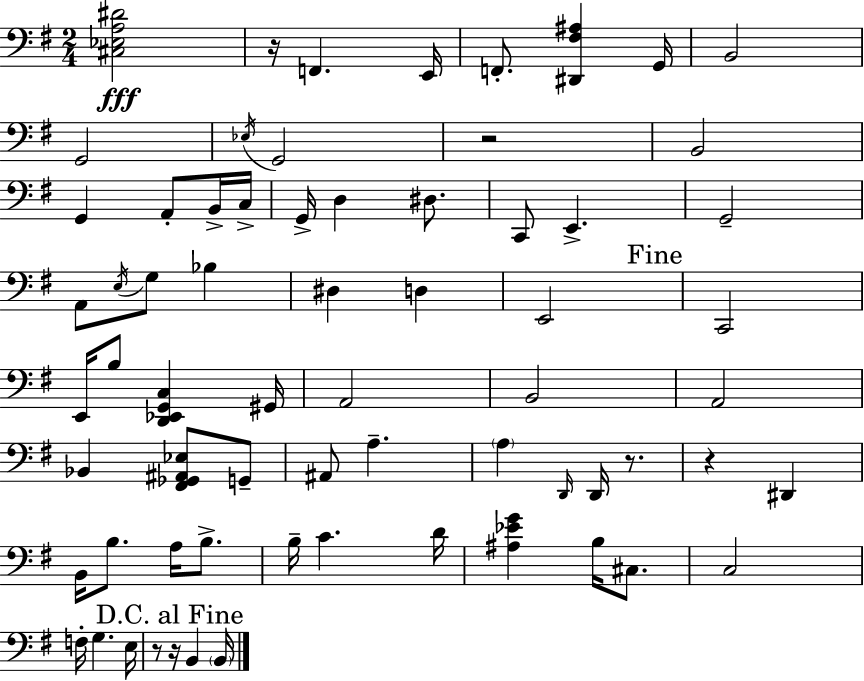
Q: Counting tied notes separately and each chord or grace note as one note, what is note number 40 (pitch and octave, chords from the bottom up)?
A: A#2